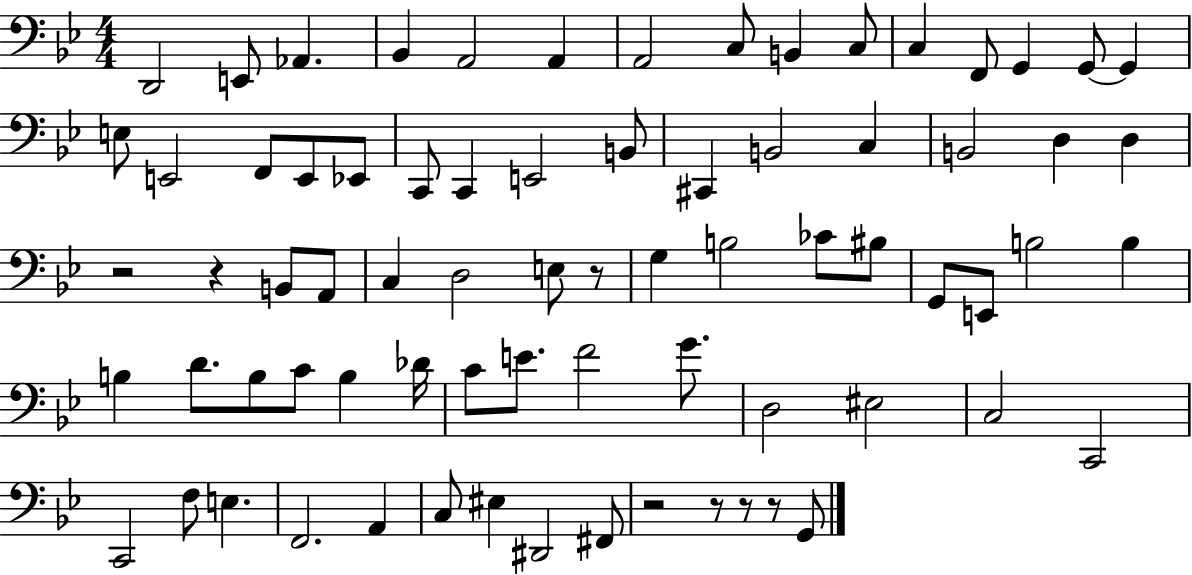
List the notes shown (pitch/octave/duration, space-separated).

D2/h E2/e Ab2/q. Bb2/q A2/h A2/q A2/h C3/e B2/q C3/e C3/q F2/e G2/q G2/e G2/q E3/e E2/h F2/e E2/e Eb2/e C2/e C2/q E2/h B2/e C#2/q B2/h C3/q B2/h D3/q D3/q R/h R/q B2/e A2/e C3/q D3/h E3/e R/e G3/q B3/h Cb4/e B#3/e G2/e E2/e B3/h B3/q B3/q D4/e. B3/e C4/e B3/q Db4/s C4/e E4/e. F4/h G4/e. D3/h E#3/h C3/h C2/h C2/h F3/e E3/q. F2/h. A2/q C3/e E#3/q D#2/h F#2/e R/h R/e R/e R/e G2/e